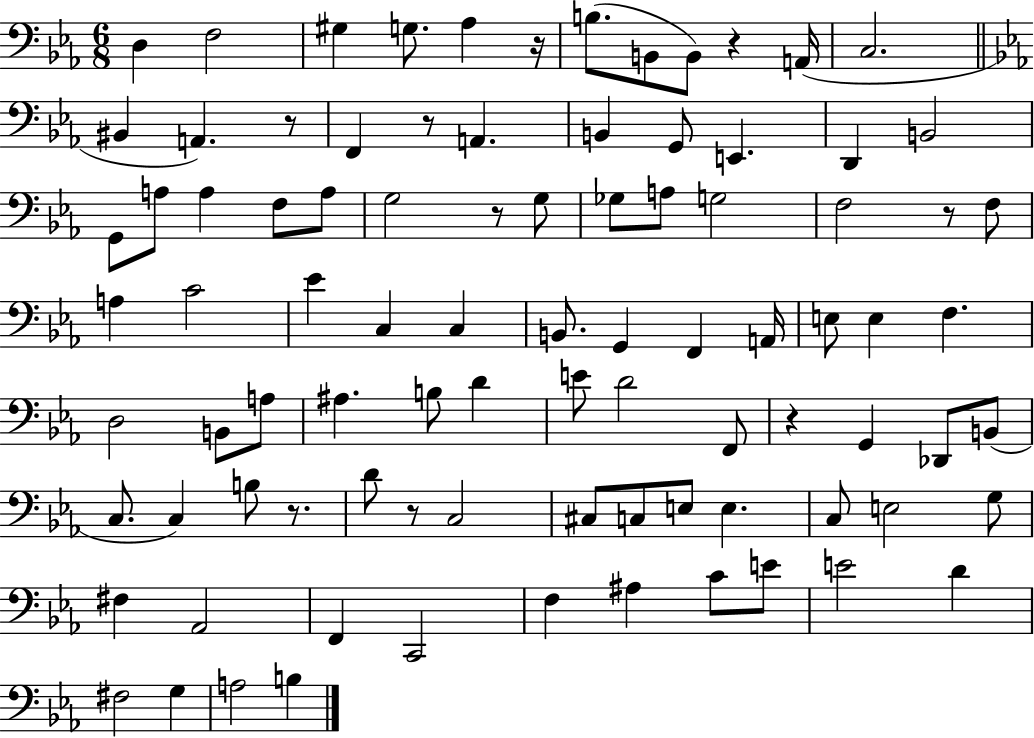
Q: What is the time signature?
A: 6/8